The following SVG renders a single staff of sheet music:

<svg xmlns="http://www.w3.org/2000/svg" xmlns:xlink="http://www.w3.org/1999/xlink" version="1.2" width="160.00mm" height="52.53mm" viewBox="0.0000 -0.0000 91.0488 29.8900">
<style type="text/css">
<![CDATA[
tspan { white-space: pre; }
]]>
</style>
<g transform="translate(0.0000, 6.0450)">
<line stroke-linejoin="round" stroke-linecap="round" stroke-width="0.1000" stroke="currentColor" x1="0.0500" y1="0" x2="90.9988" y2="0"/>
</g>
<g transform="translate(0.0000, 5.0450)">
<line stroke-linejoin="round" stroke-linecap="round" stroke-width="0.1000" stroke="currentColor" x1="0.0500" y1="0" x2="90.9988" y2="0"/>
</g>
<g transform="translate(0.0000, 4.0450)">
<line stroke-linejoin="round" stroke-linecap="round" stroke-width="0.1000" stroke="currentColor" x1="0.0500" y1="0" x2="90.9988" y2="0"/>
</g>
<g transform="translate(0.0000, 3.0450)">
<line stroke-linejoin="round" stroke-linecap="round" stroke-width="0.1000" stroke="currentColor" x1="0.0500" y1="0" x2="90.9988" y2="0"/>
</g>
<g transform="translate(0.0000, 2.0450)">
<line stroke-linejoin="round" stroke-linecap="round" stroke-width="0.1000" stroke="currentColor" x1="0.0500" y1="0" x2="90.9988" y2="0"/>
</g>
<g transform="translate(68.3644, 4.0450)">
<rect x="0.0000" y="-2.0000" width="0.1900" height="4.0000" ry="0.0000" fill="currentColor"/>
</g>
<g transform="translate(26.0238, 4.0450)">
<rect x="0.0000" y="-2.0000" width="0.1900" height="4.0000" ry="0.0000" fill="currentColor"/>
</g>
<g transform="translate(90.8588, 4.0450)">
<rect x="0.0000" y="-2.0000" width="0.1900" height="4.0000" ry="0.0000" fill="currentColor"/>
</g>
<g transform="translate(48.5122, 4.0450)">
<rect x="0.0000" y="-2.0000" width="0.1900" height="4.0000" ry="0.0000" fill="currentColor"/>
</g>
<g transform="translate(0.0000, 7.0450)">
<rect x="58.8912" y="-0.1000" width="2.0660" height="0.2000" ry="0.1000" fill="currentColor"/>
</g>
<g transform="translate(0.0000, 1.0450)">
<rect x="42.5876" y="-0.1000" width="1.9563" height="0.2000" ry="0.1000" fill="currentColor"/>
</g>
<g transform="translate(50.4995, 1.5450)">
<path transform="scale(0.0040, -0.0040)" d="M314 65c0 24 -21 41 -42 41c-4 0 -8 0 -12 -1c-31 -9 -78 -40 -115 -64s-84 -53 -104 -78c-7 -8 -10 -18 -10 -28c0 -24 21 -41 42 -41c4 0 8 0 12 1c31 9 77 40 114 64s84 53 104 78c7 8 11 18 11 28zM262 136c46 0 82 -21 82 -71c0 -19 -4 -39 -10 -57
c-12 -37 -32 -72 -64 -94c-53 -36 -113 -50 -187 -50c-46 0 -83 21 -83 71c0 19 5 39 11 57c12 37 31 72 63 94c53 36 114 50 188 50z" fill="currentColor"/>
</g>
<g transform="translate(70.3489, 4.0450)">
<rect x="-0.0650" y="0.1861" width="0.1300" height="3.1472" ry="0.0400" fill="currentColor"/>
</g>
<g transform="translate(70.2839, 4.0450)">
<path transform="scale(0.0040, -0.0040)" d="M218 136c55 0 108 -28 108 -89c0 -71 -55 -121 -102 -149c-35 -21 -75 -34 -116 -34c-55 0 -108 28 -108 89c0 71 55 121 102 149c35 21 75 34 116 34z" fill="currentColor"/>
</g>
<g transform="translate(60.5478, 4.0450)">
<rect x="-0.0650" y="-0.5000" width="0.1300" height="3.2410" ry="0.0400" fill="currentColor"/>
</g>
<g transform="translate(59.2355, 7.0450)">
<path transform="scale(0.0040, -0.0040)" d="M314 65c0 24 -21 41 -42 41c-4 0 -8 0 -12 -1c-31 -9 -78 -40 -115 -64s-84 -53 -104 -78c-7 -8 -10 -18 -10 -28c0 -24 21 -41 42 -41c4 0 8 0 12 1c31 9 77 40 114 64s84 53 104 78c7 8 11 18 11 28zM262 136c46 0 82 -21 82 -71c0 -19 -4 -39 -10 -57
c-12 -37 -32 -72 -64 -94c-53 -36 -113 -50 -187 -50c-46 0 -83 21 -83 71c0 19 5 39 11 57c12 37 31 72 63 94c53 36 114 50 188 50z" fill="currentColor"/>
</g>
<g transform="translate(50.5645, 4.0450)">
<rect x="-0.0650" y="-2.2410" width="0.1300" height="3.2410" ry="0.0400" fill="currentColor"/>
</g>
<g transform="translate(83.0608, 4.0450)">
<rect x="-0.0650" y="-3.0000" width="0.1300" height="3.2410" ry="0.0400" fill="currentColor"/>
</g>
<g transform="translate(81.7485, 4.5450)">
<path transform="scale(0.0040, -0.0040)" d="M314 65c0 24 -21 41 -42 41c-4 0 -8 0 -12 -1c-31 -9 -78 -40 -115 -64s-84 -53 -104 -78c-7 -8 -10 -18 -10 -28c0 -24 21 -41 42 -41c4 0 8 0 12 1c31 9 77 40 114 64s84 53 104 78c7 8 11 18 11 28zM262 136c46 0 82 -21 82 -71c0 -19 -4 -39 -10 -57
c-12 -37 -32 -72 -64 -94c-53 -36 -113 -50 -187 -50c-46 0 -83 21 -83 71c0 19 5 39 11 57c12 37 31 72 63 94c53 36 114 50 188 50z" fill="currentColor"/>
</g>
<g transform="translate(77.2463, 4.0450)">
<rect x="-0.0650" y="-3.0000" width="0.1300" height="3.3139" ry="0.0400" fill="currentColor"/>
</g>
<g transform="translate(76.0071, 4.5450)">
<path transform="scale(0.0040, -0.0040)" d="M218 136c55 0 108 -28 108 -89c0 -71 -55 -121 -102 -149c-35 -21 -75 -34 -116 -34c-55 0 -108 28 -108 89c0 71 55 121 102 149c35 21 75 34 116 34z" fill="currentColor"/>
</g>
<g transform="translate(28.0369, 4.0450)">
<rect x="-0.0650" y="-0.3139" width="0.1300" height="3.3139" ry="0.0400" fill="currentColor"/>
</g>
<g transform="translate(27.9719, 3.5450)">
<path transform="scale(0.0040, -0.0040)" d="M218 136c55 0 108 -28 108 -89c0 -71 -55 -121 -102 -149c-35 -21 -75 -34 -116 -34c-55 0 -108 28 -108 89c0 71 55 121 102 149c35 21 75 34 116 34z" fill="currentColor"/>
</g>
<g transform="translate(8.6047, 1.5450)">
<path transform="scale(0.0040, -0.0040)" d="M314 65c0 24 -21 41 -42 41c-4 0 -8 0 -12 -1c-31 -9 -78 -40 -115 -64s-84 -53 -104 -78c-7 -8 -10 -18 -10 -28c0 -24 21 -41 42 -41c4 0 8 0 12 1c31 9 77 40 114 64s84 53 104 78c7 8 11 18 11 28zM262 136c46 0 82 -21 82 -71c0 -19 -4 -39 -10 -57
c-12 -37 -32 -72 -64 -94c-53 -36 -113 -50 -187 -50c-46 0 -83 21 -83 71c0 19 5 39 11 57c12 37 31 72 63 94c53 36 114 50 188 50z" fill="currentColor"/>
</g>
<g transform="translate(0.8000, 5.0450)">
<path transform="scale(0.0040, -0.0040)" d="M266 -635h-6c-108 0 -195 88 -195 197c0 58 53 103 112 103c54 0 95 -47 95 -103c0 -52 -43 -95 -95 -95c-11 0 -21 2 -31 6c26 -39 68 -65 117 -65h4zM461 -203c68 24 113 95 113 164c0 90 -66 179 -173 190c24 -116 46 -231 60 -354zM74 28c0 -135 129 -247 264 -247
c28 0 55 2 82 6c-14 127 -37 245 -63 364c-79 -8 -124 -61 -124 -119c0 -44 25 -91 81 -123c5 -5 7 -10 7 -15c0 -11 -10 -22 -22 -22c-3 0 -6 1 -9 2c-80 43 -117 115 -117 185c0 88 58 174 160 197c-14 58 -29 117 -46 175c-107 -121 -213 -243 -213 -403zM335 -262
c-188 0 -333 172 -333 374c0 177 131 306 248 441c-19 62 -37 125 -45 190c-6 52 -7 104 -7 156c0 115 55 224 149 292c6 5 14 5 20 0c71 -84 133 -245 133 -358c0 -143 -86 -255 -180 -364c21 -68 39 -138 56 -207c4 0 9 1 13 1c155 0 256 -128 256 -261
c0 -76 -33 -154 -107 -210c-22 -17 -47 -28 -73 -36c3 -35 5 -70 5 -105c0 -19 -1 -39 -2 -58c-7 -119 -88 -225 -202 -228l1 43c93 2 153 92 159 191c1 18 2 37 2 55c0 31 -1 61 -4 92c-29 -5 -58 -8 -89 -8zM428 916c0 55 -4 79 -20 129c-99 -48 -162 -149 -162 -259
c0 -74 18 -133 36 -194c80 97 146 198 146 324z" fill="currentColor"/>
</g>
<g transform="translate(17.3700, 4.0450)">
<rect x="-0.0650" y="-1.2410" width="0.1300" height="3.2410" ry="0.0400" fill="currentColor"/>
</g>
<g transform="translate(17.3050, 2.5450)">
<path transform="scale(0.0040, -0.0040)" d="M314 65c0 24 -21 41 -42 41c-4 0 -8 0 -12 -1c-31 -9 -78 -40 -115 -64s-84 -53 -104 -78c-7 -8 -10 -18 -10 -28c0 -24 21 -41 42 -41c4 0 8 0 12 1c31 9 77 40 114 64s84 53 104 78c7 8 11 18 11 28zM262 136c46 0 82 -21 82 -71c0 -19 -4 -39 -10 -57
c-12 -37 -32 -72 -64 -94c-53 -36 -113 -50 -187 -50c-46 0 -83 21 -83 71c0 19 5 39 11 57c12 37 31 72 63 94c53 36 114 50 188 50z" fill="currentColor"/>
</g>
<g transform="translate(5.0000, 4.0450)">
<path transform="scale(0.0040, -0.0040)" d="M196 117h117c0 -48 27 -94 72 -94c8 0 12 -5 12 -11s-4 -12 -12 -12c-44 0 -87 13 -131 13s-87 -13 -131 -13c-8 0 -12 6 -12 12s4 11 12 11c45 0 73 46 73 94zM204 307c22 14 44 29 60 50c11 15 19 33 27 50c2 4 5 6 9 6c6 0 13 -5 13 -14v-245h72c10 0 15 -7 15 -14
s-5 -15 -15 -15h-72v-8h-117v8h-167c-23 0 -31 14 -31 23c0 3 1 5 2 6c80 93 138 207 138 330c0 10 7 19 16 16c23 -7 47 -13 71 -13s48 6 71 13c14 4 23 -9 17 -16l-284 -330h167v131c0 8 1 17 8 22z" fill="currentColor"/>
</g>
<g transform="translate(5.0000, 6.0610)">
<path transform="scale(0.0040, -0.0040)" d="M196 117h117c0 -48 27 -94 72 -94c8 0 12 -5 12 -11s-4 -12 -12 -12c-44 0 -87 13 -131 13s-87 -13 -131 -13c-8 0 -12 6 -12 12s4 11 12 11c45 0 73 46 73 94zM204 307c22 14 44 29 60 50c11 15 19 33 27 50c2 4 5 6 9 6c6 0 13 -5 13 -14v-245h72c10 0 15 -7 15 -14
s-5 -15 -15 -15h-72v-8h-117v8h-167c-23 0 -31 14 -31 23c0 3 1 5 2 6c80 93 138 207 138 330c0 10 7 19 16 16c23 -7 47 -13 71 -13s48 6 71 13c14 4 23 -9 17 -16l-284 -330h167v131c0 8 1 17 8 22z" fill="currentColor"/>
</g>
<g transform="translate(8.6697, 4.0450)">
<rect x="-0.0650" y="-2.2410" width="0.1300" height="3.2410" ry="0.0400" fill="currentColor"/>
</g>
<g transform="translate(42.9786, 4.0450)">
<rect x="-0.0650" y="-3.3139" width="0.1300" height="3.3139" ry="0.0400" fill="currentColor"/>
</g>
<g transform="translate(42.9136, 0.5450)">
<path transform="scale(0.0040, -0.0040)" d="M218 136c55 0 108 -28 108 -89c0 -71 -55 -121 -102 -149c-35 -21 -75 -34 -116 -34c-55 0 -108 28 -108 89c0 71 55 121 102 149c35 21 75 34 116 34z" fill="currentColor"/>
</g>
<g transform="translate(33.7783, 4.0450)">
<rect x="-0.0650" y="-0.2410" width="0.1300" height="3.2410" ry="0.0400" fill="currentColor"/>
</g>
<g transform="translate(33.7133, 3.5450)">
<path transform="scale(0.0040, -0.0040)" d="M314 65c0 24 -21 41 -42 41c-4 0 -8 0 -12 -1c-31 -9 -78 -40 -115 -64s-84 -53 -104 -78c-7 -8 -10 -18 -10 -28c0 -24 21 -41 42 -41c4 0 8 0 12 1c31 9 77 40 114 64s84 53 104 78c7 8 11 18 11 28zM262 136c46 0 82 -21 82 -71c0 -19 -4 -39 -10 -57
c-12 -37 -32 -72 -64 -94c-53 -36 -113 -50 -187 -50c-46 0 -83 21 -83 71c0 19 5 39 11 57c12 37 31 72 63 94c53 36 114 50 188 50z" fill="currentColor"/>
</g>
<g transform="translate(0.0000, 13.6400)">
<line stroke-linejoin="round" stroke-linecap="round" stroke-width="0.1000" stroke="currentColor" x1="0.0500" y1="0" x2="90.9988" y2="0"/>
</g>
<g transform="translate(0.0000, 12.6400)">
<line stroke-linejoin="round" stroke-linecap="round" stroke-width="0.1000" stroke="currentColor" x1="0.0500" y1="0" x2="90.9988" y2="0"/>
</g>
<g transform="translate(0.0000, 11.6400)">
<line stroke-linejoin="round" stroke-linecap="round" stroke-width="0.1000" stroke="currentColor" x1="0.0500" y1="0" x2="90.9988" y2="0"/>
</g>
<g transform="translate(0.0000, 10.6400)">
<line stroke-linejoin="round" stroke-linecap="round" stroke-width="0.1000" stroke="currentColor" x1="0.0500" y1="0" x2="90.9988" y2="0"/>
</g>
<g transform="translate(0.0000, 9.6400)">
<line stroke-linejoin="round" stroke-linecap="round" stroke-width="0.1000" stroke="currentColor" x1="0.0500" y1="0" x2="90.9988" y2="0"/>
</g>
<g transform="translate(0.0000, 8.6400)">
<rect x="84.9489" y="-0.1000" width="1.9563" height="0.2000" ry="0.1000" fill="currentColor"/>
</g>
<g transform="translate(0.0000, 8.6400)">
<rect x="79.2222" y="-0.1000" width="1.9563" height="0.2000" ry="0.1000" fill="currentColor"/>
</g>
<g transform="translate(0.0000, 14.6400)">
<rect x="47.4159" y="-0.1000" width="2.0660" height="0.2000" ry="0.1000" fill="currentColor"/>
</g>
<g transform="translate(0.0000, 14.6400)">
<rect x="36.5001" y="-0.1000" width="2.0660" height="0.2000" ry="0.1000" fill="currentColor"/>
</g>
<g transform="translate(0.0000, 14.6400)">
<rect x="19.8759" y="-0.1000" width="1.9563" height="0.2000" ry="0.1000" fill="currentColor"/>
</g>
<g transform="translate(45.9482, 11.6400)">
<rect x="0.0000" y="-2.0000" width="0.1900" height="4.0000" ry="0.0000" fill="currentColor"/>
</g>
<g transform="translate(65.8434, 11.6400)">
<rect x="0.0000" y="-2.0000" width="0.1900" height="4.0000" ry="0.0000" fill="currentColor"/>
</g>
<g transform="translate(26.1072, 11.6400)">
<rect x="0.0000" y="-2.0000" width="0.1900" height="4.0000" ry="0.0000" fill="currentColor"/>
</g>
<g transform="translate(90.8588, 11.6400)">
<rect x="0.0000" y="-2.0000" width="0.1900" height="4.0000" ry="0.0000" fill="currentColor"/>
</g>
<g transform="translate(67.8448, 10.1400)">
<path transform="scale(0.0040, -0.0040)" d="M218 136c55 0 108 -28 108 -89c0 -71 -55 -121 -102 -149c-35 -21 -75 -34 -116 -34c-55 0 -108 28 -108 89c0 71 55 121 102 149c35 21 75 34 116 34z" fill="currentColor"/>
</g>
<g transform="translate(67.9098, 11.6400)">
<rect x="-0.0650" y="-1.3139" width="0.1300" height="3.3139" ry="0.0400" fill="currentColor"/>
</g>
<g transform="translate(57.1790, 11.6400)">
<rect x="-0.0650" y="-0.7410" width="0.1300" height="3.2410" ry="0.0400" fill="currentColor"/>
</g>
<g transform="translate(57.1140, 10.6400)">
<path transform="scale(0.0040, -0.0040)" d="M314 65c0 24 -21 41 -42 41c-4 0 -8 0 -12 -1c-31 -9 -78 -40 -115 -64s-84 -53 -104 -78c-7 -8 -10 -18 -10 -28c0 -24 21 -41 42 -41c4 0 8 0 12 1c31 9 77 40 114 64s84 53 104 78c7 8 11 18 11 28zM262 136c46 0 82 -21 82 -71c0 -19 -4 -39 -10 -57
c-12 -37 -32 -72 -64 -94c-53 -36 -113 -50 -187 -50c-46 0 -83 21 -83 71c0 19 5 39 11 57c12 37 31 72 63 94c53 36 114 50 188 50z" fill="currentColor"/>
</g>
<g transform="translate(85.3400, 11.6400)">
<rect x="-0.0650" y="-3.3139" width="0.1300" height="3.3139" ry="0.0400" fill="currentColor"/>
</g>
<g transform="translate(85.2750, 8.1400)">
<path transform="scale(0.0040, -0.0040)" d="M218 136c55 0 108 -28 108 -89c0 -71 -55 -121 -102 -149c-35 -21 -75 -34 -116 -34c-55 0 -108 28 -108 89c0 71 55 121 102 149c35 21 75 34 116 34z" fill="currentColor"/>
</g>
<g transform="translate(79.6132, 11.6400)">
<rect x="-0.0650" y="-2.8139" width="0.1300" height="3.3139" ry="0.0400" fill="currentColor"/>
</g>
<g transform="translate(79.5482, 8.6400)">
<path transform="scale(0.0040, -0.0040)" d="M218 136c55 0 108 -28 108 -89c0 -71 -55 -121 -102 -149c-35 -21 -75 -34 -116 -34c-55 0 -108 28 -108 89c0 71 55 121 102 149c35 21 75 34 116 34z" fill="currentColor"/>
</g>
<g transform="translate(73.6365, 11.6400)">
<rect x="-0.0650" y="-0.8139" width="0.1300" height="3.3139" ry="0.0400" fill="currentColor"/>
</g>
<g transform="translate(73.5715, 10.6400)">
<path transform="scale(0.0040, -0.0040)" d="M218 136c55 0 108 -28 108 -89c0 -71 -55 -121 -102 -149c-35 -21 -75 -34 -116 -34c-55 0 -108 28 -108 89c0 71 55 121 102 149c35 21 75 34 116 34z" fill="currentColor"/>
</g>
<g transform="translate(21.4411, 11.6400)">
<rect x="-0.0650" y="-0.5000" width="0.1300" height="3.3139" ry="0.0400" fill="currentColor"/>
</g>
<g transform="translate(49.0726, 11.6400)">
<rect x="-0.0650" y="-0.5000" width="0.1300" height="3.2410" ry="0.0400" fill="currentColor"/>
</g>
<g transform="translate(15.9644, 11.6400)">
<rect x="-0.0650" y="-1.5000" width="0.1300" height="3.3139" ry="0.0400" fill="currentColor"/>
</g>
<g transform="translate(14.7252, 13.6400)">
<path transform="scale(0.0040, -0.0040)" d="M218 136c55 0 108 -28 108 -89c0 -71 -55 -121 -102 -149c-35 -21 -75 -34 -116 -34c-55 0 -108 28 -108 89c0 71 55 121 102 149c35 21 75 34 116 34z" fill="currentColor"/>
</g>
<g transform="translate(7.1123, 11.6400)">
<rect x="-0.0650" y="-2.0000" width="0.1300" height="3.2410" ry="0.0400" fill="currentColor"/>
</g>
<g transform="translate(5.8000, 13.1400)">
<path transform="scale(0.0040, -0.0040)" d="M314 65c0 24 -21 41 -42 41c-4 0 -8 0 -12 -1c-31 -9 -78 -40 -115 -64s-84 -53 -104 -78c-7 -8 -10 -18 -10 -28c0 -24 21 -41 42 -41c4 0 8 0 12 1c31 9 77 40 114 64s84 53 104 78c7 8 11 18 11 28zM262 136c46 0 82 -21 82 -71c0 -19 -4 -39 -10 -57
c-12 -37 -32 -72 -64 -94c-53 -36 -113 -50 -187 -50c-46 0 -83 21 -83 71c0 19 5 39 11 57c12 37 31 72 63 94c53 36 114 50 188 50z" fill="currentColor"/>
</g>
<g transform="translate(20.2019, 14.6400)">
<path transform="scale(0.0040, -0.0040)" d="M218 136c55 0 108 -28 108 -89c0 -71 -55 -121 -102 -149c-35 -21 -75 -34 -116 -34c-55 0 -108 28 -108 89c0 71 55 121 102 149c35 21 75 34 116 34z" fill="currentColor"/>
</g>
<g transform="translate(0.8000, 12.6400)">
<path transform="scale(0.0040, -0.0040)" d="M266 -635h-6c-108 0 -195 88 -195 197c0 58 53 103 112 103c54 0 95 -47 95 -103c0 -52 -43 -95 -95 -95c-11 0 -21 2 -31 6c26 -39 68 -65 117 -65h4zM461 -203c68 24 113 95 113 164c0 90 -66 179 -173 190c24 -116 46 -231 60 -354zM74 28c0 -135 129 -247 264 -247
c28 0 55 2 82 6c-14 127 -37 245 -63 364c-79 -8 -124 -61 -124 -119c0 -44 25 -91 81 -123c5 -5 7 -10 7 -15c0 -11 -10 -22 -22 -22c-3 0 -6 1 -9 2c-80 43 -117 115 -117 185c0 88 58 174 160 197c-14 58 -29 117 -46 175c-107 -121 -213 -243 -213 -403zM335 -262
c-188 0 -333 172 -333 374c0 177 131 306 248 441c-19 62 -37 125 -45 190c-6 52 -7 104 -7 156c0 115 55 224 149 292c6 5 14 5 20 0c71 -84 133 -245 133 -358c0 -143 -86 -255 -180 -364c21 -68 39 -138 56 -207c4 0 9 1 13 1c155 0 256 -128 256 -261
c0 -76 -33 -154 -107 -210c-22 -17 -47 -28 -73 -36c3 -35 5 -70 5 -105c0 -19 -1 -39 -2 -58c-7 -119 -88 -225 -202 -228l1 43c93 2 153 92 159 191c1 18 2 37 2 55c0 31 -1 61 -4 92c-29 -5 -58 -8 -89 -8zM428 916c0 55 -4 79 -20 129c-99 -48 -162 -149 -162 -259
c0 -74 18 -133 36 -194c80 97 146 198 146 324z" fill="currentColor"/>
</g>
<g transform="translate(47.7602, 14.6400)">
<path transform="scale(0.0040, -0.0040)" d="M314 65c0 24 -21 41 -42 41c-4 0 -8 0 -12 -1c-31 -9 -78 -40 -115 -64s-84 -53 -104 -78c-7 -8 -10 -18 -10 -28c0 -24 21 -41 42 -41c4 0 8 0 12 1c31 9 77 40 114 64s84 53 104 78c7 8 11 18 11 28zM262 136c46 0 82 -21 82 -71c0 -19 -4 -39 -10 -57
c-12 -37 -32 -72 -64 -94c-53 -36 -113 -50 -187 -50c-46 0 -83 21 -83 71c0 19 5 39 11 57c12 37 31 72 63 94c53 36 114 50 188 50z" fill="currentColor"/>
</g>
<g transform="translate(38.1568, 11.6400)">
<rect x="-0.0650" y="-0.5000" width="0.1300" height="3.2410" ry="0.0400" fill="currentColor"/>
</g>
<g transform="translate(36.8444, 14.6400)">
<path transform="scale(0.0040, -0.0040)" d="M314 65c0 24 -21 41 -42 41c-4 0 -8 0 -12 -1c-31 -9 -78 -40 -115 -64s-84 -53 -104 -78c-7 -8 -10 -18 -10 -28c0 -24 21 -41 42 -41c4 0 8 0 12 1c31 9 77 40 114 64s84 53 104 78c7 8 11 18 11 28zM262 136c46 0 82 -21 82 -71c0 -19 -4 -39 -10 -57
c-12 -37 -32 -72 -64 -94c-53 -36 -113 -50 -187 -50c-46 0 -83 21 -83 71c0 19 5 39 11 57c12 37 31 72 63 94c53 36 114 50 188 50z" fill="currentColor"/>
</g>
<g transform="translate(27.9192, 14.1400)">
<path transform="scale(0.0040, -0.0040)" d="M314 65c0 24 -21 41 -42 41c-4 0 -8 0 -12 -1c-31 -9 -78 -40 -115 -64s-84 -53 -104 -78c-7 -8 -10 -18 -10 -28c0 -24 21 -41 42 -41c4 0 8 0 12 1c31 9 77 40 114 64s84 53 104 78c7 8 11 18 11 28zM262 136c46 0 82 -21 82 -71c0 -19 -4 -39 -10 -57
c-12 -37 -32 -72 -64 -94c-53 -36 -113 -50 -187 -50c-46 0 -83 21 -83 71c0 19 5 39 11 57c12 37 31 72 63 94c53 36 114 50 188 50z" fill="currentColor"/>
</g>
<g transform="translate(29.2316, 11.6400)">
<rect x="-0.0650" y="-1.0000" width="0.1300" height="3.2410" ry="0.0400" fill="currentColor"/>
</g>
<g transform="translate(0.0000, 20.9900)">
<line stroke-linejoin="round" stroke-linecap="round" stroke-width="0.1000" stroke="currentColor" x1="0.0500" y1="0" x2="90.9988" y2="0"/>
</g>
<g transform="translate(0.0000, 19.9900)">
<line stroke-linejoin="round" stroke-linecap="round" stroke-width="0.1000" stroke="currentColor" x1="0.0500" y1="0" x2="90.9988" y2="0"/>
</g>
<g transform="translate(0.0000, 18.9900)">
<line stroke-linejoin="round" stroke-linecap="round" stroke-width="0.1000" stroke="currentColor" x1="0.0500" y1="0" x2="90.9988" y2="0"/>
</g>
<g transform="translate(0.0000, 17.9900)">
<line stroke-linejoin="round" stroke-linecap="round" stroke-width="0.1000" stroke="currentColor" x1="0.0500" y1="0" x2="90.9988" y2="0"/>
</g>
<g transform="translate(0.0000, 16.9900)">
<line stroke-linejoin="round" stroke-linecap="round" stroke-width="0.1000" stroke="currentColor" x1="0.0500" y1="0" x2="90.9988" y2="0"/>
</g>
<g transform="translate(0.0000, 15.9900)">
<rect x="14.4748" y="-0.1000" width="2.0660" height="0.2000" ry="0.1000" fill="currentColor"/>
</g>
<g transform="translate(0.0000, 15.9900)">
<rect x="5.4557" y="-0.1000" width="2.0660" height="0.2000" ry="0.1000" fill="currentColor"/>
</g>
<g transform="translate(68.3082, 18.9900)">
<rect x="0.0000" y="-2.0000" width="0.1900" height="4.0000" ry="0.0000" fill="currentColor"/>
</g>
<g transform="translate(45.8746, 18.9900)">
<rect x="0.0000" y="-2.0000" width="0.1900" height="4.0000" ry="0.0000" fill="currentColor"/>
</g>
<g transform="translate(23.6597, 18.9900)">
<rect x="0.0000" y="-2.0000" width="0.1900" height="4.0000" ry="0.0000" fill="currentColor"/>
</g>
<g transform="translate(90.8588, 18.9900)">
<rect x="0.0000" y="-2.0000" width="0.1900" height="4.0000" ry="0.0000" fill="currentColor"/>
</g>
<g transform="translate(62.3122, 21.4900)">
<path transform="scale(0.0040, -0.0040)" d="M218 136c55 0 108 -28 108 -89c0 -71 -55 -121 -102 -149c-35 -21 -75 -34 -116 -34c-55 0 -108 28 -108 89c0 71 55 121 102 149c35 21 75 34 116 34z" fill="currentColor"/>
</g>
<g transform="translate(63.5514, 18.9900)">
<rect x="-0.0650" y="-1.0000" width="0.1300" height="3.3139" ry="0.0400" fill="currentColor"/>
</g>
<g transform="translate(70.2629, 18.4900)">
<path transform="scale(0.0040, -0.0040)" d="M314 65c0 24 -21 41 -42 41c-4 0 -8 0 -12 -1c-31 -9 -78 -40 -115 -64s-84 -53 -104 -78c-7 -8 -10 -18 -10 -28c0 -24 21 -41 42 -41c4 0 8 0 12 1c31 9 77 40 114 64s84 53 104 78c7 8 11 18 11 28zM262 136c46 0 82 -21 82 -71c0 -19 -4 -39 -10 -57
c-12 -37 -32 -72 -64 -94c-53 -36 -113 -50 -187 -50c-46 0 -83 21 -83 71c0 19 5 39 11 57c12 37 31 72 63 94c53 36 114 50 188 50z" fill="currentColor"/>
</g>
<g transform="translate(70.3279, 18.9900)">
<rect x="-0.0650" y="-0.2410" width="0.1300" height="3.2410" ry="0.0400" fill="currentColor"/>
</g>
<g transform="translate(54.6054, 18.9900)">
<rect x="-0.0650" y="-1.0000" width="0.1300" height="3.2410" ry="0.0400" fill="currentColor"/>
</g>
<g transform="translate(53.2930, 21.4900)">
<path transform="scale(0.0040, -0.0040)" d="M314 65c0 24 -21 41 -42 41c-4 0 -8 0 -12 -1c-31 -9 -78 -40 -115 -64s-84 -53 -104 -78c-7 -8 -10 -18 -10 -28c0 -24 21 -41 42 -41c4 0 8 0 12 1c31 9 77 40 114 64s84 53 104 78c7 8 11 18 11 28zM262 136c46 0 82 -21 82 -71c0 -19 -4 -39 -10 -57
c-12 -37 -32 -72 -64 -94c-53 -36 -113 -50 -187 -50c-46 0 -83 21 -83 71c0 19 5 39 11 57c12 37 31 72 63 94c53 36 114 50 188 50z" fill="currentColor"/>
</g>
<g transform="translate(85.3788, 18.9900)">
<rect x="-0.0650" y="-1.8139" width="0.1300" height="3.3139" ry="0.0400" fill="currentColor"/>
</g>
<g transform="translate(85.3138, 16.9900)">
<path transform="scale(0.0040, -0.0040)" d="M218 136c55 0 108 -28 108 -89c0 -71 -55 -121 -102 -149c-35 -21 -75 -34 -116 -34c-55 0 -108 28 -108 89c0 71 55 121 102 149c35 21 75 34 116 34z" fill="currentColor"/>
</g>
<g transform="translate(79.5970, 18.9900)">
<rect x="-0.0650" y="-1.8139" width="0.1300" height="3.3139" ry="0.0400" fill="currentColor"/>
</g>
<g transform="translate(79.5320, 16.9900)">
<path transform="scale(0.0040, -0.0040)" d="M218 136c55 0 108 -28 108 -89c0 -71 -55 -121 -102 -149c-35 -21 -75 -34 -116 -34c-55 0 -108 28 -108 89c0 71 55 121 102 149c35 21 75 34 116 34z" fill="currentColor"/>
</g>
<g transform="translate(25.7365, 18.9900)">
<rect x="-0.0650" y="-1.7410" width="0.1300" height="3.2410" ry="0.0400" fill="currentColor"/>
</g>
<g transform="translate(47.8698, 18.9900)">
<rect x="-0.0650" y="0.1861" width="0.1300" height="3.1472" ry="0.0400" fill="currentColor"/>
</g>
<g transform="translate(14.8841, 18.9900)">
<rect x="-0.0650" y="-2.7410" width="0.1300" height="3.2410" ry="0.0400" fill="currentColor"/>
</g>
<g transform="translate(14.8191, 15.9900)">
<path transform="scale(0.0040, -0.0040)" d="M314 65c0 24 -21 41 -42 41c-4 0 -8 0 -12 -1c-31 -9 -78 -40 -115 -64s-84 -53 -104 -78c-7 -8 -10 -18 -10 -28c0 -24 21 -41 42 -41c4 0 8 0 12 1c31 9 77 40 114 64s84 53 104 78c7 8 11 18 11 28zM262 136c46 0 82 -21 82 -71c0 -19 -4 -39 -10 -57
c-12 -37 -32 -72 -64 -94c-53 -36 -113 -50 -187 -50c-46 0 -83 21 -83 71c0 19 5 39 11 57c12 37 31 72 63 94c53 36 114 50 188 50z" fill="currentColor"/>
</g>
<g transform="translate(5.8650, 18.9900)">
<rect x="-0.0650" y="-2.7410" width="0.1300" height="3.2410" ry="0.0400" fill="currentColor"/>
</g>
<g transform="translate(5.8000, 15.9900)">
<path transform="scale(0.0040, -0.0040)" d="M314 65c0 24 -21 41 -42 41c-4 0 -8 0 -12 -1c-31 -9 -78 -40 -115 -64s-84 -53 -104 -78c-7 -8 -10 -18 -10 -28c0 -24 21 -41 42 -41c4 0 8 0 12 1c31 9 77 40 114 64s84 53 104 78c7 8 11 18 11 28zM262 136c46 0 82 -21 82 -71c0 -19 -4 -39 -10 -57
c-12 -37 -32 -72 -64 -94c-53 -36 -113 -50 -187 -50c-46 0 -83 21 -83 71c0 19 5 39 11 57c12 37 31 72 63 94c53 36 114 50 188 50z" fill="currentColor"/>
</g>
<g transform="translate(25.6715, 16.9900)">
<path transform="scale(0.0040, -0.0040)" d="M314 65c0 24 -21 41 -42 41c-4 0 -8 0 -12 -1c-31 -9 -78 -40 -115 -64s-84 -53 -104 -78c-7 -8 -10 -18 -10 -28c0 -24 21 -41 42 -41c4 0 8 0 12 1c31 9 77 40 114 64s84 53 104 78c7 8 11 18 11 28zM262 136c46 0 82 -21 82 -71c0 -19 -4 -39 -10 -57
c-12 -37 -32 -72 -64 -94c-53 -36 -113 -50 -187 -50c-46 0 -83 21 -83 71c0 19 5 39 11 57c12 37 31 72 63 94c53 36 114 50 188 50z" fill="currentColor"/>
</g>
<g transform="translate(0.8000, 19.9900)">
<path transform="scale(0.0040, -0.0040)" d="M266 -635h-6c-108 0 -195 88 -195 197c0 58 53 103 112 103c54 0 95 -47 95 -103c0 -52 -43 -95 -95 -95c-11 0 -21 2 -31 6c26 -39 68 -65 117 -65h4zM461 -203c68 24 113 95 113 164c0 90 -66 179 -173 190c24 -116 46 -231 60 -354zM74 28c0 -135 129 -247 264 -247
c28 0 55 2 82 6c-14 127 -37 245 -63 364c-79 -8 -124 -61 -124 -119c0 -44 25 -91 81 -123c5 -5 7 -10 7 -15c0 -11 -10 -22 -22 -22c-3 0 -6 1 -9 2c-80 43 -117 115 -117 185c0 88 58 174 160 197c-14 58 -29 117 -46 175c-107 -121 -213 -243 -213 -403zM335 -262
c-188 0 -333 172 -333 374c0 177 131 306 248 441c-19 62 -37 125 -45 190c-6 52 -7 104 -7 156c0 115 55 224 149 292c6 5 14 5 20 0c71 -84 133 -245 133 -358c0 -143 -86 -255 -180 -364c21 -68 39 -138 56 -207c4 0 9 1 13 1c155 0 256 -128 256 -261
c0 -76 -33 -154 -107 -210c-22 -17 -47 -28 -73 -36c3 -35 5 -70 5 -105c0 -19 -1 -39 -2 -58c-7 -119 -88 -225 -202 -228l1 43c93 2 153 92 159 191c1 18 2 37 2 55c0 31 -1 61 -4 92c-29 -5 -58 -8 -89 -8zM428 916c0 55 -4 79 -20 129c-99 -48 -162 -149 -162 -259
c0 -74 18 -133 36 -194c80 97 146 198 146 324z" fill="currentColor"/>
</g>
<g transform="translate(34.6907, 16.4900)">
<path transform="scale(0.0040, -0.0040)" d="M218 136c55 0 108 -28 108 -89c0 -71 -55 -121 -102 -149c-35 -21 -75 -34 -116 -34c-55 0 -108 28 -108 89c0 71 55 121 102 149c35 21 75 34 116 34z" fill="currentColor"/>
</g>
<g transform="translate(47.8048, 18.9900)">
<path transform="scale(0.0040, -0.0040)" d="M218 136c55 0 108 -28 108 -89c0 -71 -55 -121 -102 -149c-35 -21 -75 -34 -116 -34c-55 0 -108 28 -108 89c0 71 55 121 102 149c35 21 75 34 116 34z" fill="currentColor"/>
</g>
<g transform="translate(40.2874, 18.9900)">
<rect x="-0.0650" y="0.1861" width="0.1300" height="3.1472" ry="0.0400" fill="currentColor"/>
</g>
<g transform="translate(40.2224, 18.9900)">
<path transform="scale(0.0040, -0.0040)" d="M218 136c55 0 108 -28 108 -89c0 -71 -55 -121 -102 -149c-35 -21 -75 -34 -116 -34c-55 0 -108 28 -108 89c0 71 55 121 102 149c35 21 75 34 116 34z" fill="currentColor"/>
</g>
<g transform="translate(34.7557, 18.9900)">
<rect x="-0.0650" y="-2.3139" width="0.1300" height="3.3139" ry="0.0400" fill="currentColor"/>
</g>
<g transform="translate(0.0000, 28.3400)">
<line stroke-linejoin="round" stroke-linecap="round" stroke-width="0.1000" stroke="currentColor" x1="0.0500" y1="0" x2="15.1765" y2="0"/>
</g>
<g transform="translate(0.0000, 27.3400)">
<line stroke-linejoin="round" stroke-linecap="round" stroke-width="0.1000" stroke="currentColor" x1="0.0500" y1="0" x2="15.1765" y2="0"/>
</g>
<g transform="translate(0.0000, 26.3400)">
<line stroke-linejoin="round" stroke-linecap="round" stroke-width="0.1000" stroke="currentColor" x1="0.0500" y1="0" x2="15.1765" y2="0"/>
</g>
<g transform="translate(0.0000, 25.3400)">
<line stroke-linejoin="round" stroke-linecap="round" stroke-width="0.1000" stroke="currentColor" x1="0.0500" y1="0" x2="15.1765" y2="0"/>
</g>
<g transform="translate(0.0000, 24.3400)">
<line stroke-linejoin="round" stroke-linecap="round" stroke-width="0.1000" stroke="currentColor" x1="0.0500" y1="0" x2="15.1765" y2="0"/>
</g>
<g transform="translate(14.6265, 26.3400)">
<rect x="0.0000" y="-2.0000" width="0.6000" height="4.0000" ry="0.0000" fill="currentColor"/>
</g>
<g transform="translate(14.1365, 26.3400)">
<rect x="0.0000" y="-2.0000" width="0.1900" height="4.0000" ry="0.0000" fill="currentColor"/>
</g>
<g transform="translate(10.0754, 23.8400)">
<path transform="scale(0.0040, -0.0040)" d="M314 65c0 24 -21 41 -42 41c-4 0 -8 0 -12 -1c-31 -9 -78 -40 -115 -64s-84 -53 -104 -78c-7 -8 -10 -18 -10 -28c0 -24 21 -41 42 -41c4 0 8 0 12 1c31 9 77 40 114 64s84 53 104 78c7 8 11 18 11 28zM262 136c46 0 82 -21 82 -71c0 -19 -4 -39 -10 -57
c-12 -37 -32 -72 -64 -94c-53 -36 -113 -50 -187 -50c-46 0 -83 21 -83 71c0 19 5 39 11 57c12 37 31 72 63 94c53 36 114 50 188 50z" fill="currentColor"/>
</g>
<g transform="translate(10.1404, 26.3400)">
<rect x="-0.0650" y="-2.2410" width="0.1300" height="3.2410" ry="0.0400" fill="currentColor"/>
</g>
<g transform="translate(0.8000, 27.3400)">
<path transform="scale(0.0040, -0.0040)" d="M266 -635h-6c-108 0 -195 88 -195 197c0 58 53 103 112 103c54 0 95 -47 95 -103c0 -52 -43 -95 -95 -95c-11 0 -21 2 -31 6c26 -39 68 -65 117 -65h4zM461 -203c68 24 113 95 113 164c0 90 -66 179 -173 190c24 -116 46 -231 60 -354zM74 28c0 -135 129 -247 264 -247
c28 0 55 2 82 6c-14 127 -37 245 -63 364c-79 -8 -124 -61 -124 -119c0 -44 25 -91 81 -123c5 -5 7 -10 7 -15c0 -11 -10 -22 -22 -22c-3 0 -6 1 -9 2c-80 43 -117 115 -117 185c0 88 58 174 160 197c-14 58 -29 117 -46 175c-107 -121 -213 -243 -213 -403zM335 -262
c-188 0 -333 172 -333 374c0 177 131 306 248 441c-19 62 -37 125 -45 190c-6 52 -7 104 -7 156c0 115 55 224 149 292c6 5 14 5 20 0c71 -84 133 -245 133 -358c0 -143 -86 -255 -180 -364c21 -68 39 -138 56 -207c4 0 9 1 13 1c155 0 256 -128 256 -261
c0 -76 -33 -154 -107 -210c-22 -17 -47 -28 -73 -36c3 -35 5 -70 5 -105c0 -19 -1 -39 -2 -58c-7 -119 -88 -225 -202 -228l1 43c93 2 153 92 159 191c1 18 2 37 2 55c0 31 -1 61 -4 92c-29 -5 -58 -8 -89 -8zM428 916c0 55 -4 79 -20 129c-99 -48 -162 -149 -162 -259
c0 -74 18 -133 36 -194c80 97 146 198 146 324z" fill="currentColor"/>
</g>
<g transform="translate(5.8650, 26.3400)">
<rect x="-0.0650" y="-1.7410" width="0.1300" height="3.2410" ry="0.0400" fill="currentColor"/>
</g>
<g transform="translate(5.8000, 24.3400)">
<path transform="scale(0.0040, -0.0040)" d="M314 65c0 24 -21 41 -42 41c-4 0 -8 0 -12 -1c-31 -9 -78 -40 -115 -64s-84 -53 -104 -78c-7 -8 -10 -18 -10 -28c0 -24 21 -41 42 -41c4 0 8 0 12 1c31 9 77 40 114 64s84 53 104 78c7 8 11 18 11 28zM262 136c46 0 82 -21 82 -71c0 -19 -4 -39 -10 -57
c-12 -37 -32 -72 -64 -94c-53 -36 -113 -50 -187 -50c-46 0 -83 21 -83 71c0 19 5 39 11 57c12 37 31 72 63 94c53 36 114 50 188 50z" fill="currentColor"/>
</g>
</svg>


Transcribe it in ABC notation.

X:1
T:
M:4/4
L:1/8
K:C
g4 e4 | c2 c4 b2 | g4 C4 | B2 A2 A4 |
F4 E2 C2 | D4 C4 | C4 d4 | e2 d2 a2 b2 |
a4 a4 | f4 g2 B2 | B2 D4 D2 | c4 f2 f2 |
f4 g4 |]